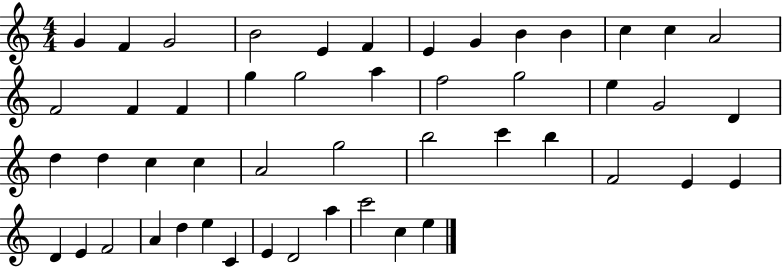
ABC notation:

X:1
T:
M:4/4
L:1/8
K:C
G2 F2 G4 | B4 E2 F2 | E2 G2 B2 B2 | c2 c2 A4 |
F4 F2 F2 | g2 g4 a2 | f4 g4 | e2 G4 D2 |
d2 d2 c2 c2 | A4 g4 | b4 c'2 b2 | F4 E2 E2 |
D2 E2 F4 | A2 d2 e2 C2 | E2 D4 a2 | c'4 c2 e2 |]